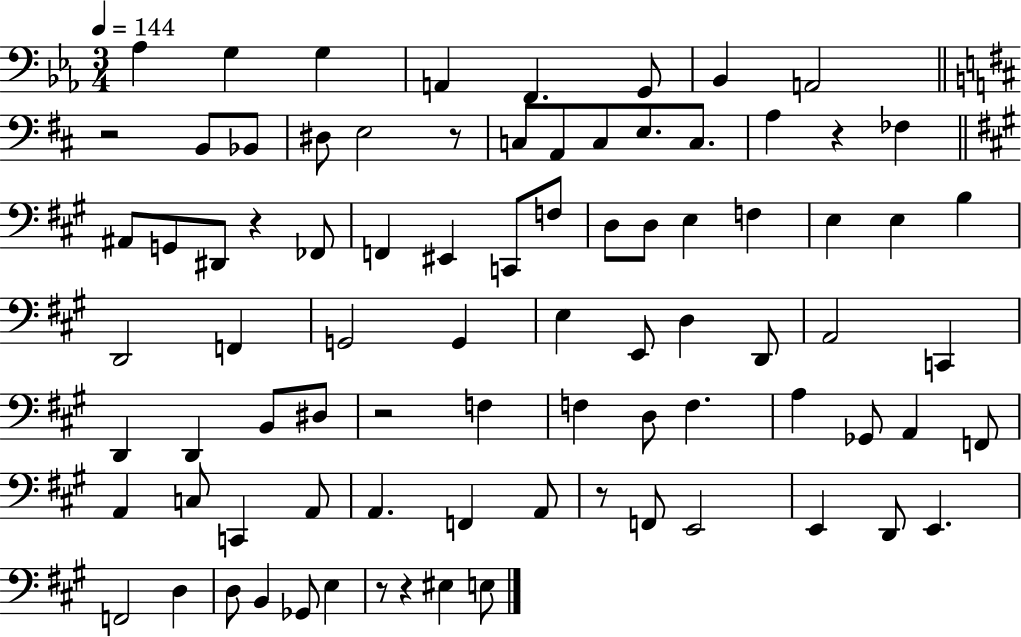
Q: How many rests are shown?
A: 8